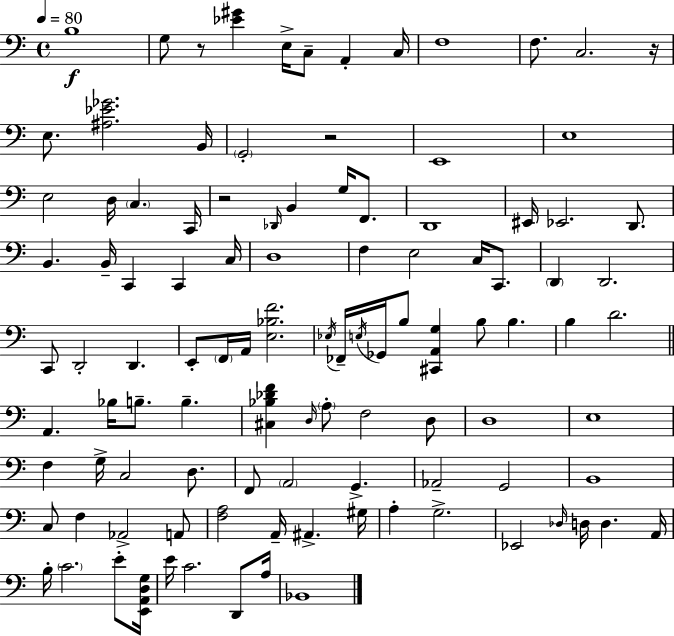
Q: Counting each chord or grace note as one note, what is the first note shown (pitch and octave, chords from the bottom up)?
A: B3